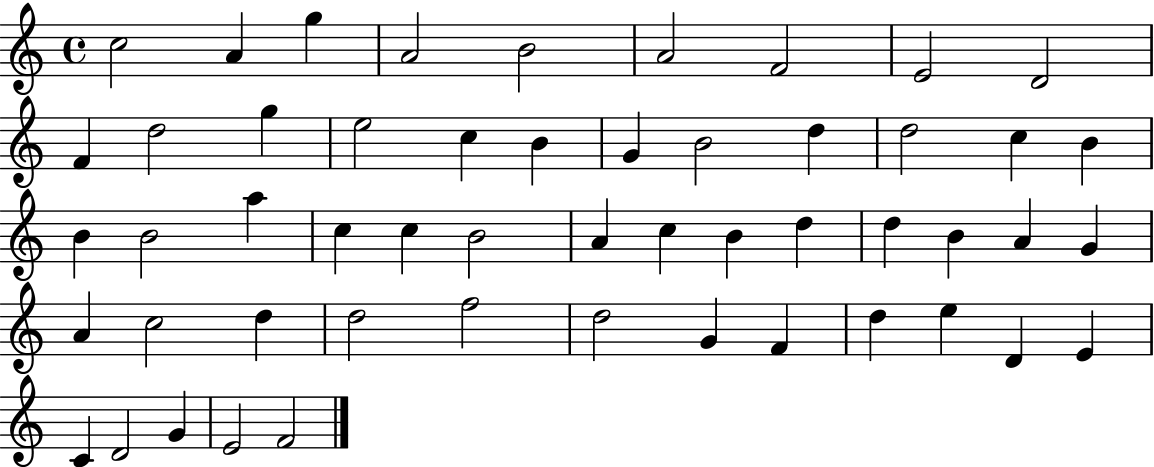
C5/h A4/q G5/q A4/h B4/h A4/h F4/h E4/h D4/h F4/q D5/h G5/q E5/h C5/q B4/q G4/q B4/h D5/q D5/h C5/q B4/q B4/q B4/h A5/q C5/q C5/q B4/h A4/q C5/q B4/q D5/q D5/q B4/q A4/q G4/q A4/q C5/h D5/q D5/h F5/h D5/h G4/q F4/q D5/q E5/q D4/q E4/q C4/q D4/h G4/q E4/h F4/h